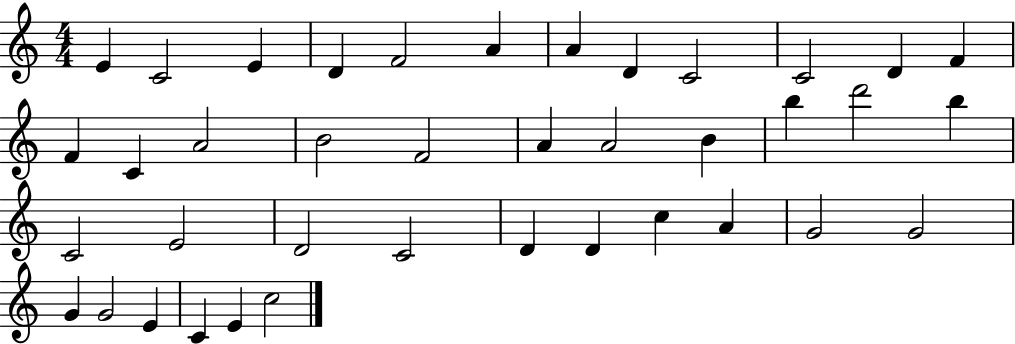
X:1
T:
M:4/4
L:1/8
K:C
E2 C4 E2 | D2 F4 A2 | A2 D2 C4 | C4 D2 F2 |
F2 C2 A4 | B4 F4 | A2 A4 B2 | b2 d'4 b2 |
C4 E4 | D4 C4 | D2 D2 c2 A2 | G4 G4 |
G2 G4 E2 | C2 E2 c4 |]